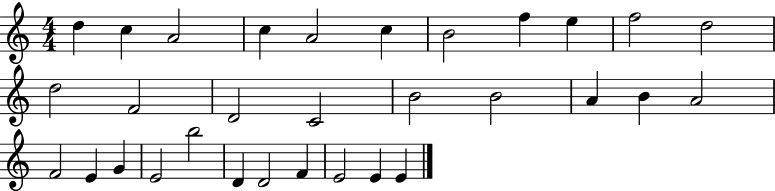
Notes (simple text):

D5/q C5/q A4/h C5/q A4/h C5/q B4/h F5/q E5/q F5/h D5/h D5/h F4/h D4/h C4/h B4/h B4/h A4/q B4/q A4/h F4/h E4/q G4/q E4/h B5/h D4/q D4/h F4/q E4/h E4/q E4/q